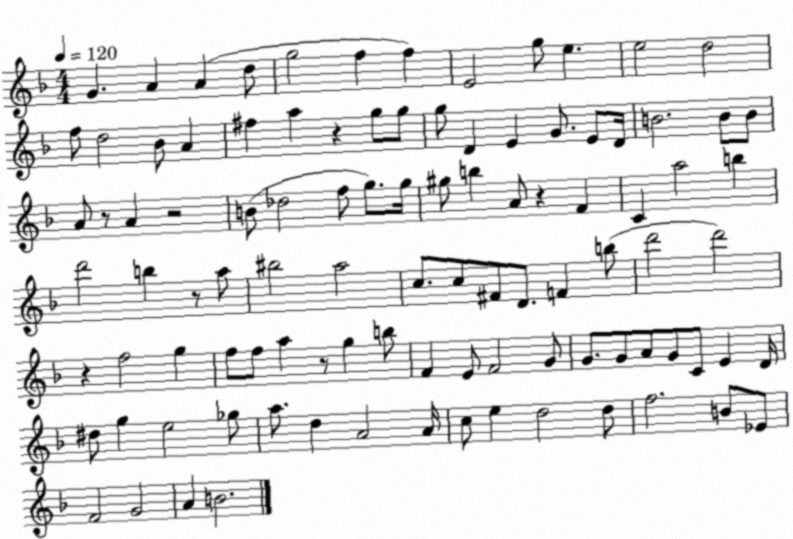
X:1
T:
M:4/4
L:1/8
Q:1/4=120
K:F
G3 A2 (A2 d | g4 f2 f2) | E4 g e3 | e4 d4 |
f d4 B A2 | ^f2 a2 z2 g g | g D2 E2 G3/2 E D/2 | =B6 =B =B |
A z A2 z4 | (=B _d4 f g3/2) g/2 | ^g =b2 A z2 F2 | C2 a4 =b2 |
d'4 =b2 z a | ^b4 a4 | c3/2 c ^F D3/2 =F2 (=b | d'4 d'4) |
z2 f4 g2 | f f a2 z g2 =b | F2 E F4 G | G3/2 G A G C E2 D/2 |
^d g2 e4 _g | a3/2 d2 A4 A/2 | c e2 d4 d | f6 =B _E |
F4 G4 | A2 =B6 |]